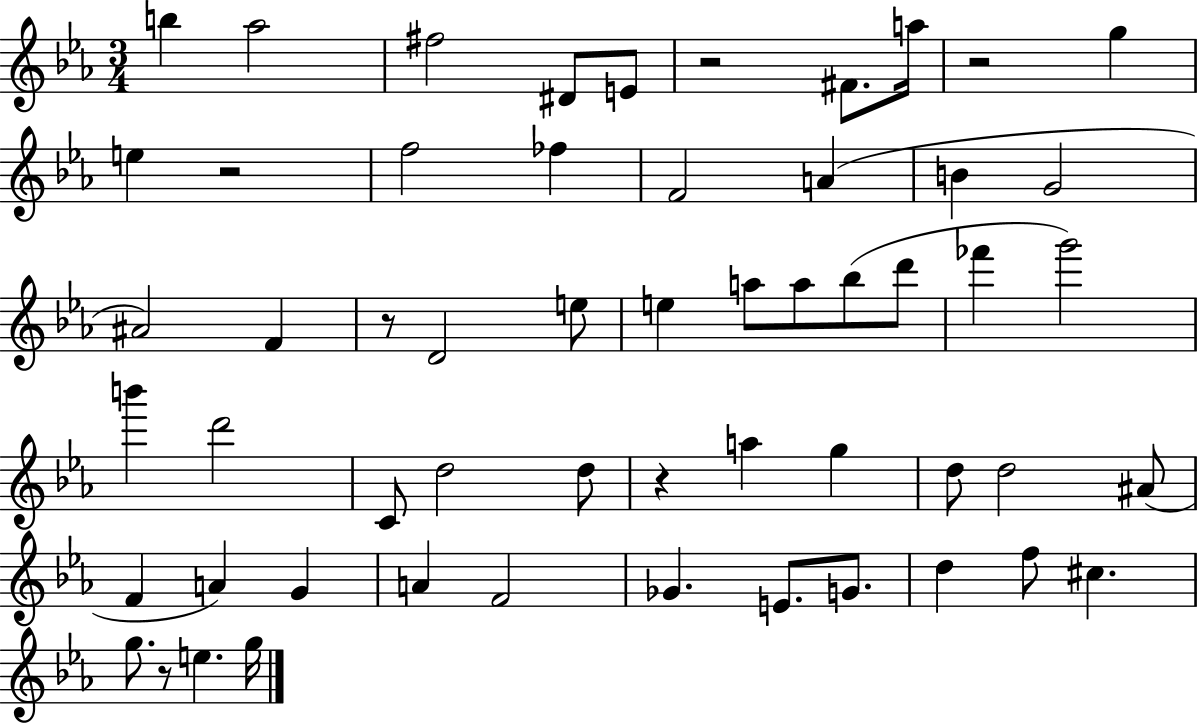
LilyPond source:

{
  \clef treble
  \numericTimeSignature
  \time 3/4
  \key ees \major
  b''4 aes''2 | fis''2 dis'8 e'8 | r2 fis'8. a''16 | r2 g''4 | \break e''4 r2 | f''2 fes''4 | f'2 a'4( | b'4 g'2 | \break ais'2) f'4 | r8 d'2 e''8 | e''4 a''8 a''8 bes''8( d'''8 | fes'''4 g'''2) | \break b'''4 d'''2 | c'8 d''2 d''8 | r4 a''4 g''4 | d''8 d''2 ais'8( | \break f'4 a'4) g'4 | a'4 f'2 | ges'4. e'8. g'8. | d''4 f''8 cis''4. | \break g''8. r8 e''4. g''16 | \bar "|."
}